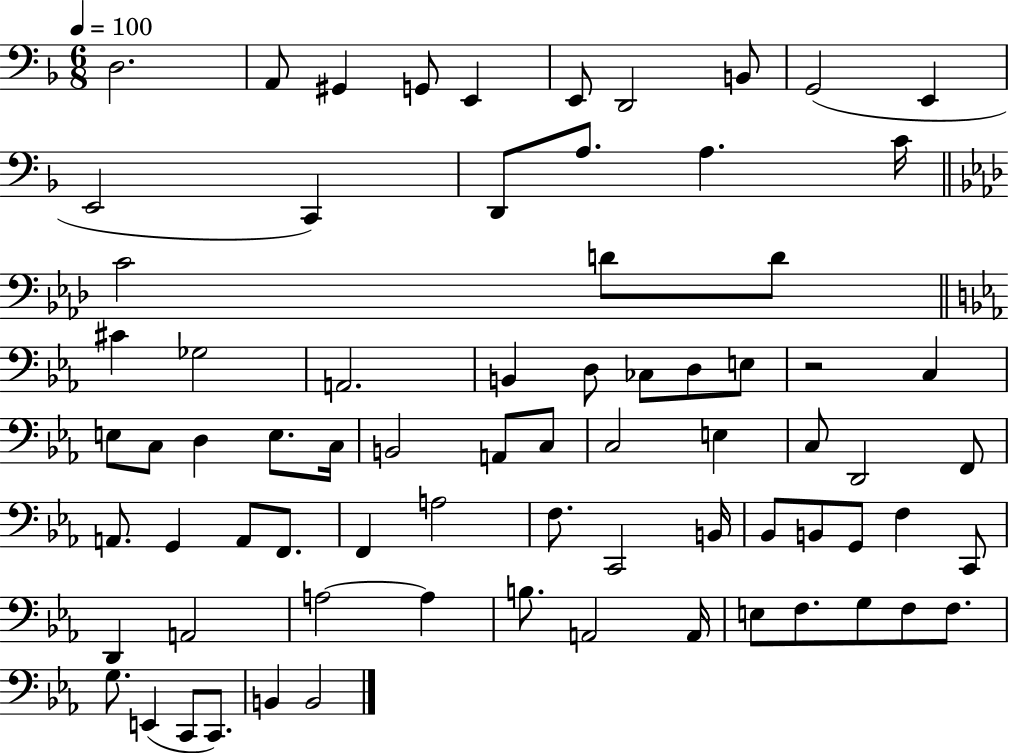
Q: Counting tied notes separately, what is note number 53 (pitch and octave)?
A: G2